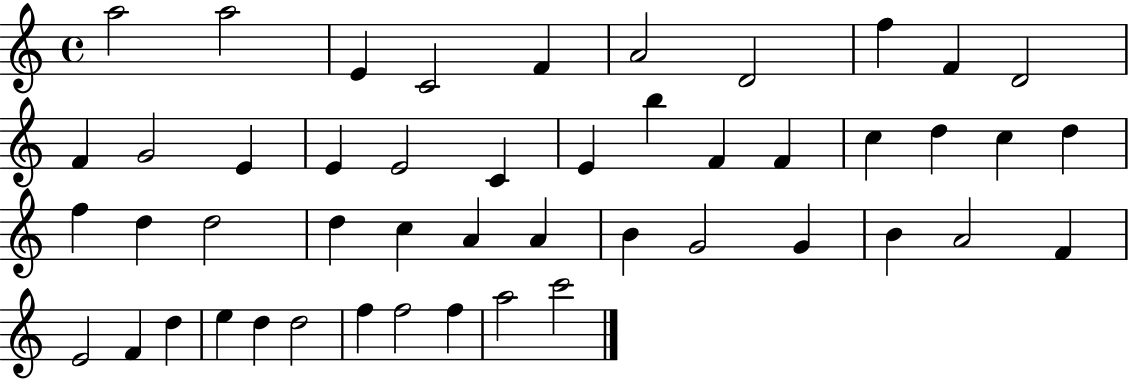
A5/h A5/h E4/q C4/h F4/q A4/h D4/h F5/q F4/q D4/h F4/q G4/h E4/q E4/q E4/h C4/q E4/q B5/q F4/q F4/q C5/q D5/q C5/q D5/q F5/q D5/q D5/h D5/q C5/q A4/q A4/q B4/q G4/h G4/q B4/q A4/h F4/q E4/h F4/q D5/q E5/q D5/q D5/h F5/q F5/h F5/q A5/h C6/h